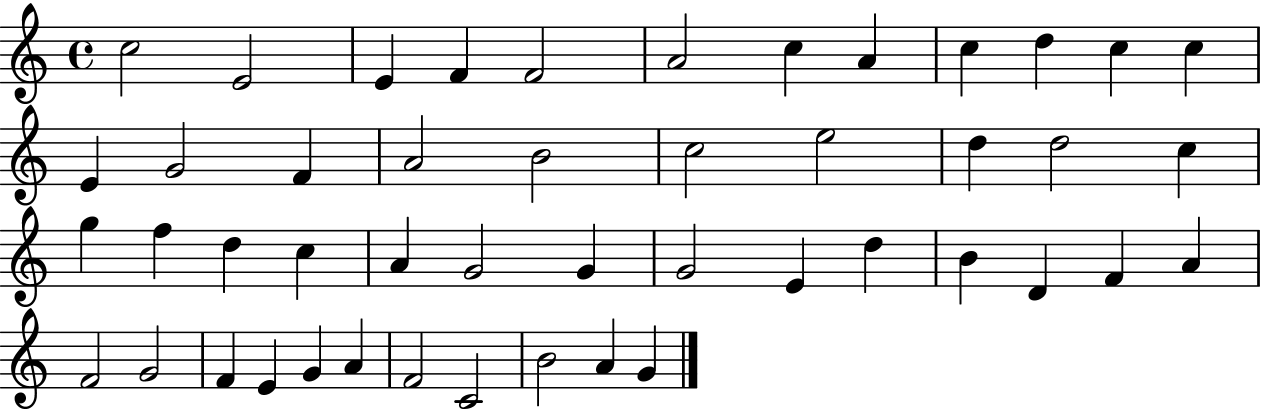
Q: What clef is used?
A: treble